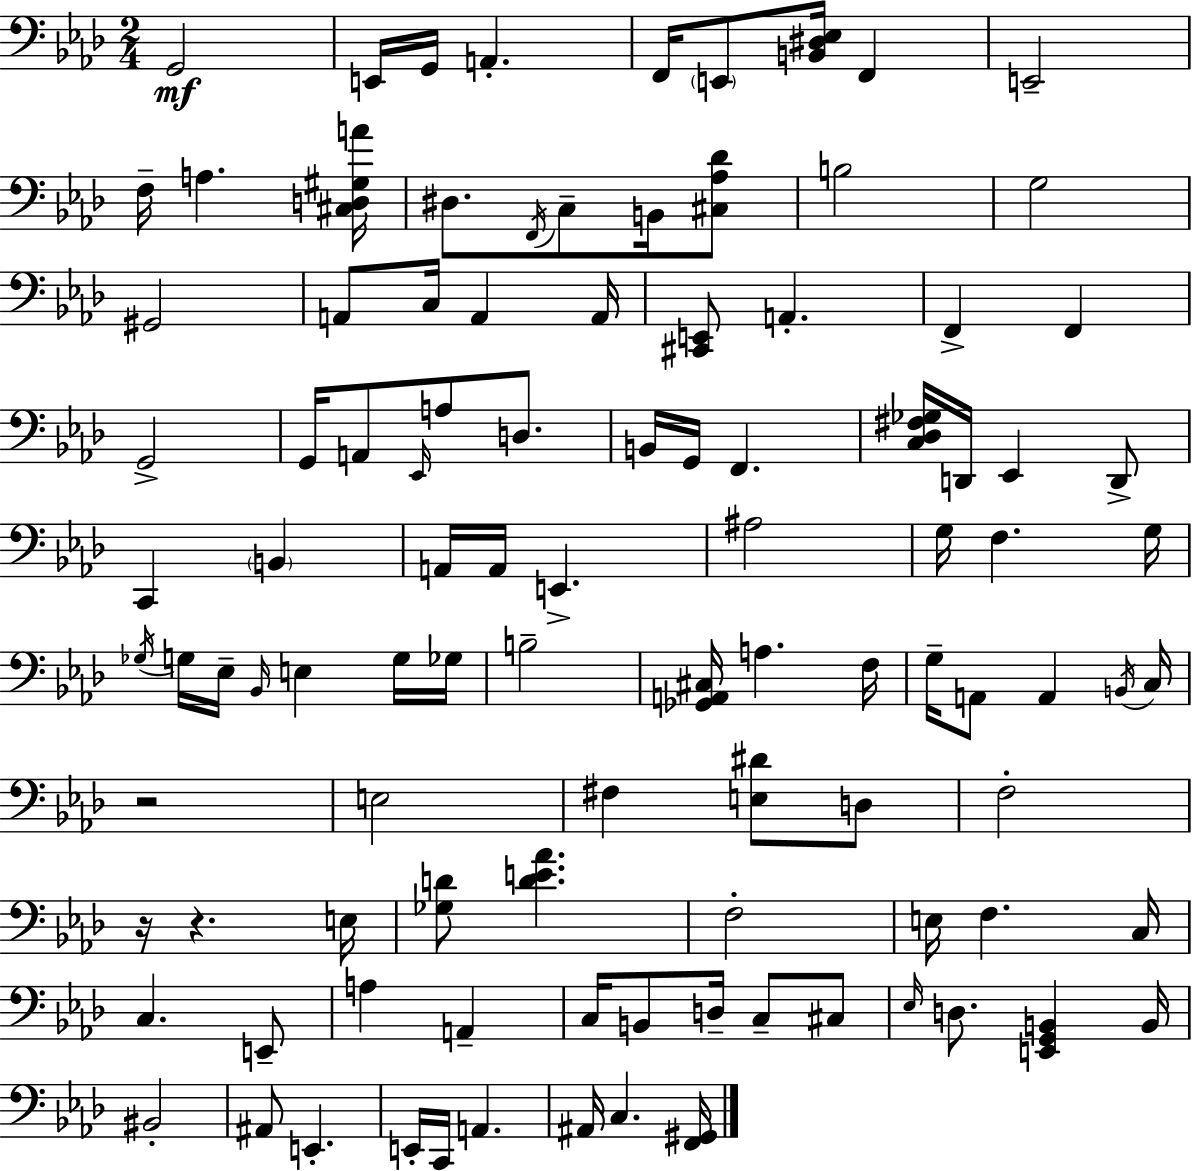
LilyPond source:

{
  \clef bass
  \numericTimeSignature
  \time 2/4
  \key f \minor
  g,2\mf | e,16 g,16 a,4.-. | f,16 \parenthesize e,8 <b, dis ees>16 f,4 | e,2-- | \break f16-- a4. <cis d gis a'>16 | dis8. \acciaccatura { f,16 } c8-- b,16 <cis aes des'>8 | b2 | g2 | \break gis,2 | a,8 c16 a,4 a,16 | <cis, e,>8 a,4.-. | f,4-> f,4 | \break g,2-> | g,16 a,8 \grace { ees,16 } a8 d8. | b,16 g,16 f,4. | <c des fis ges>16 d,16 ees,4 d,8-> | \break c,4 \parenthesize b,4 | a,16 a,16 e,4.-> | ais2 | g16 f4. g16 | \break \acciaccatura { ges16 } g16 ees16-- \grace { bes,16 } e4 g16 ges16 | b2-- | <ges, a, cis>16 a4. f16 | g16-- a,8 a,4 \acciaccatura { b,16 } c16 | \break r2 | e2 | fis4 <e dis'>8 d8 | f2-. | \break r16 r4. e16 | <ges d'>8 <d' e' aes'>4. | f2-. | e16 f4. c16 | \break c4. e,8-- | a4 a,4-- | c16 b,8 d16-- c8-- cis8 | \grace { ees16 } d8. <e, g, b,>4 b,16 | \break bis,2-. | ais,8 e,4.-. | e,16-. c,16 a,4. | ais,16 c4. <f, gis,>16 | \break \bar "|."
}